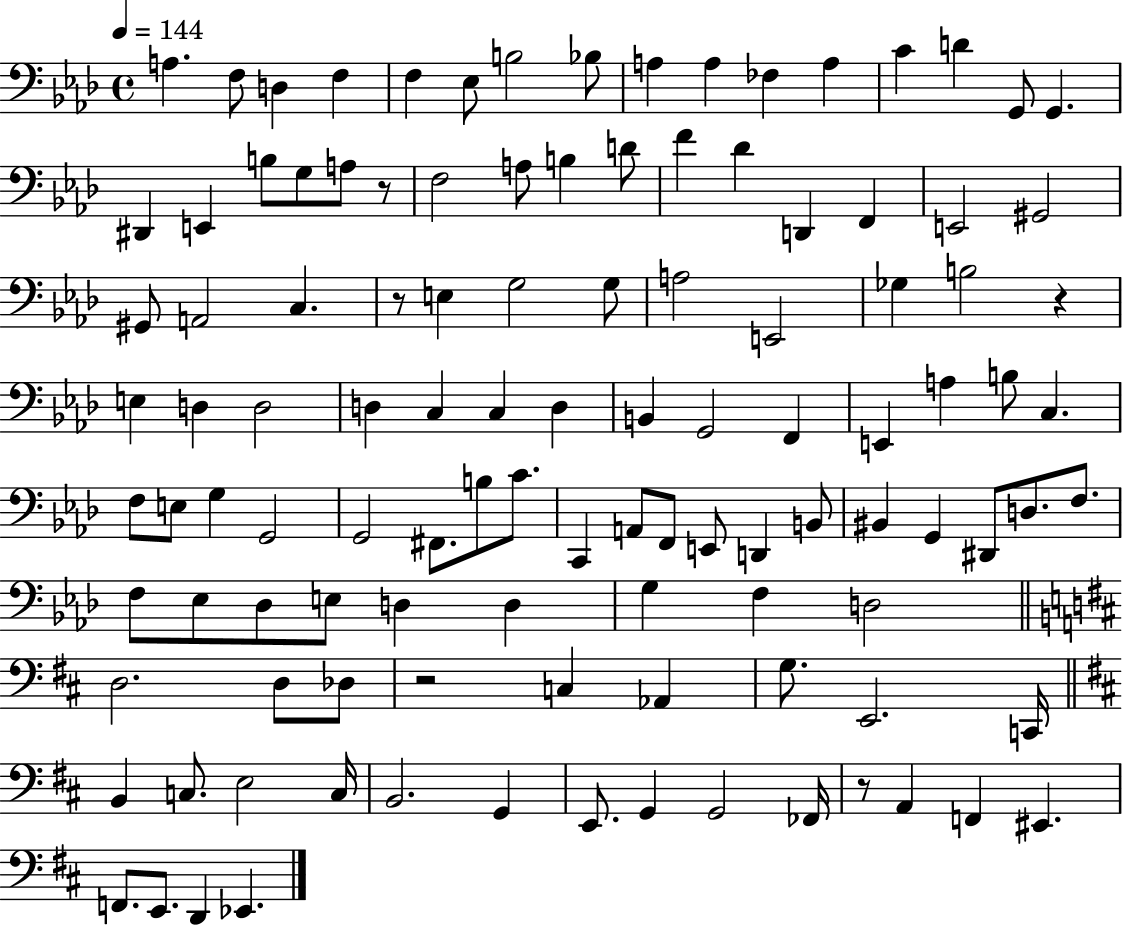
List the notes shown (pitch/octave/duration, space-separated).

A3/q. F3/e D3/q F3/q F3/q Eb3/e B3/h Bb3/e A3/q A3/q Fb3/q A3/q C4/q D4/q G2/e G2/q. D#2/q E2/q B3/e G3/e A3/e R/e F3/h A3/e B3/q D4/e F4/q Db4/q D2/q F2/q E2/h G#2/h G#2/e A2/h C3/q. R/e E3/q G3/h G3/e A3/h E2/h Gb3/q B3/h R/q E3/q D3/q D3/h D3/q C3/q C3/q D3/q B2/q G2/h F2/q E2/q A3/q B3/e C3/q. F3/e E3/e G3/q G2/h G2/h F#2/e. B3/e C4/e. C2/q A2/e F2/e E2/e D2/q B2/e B#2/q G2/q D#2/e D3/e. F3/e. F3/e Eb3/e Db3/e E3/e D3/q D3/q G3/q F3/q D3/h D3/h. D3/e Db3/e R/h C3/q Ab2/q G3/e. E2/h. C2/s B2/q C3/e. E3/h C3/s B2/h. G2/q E2/e. G2/q G2/h Fb2/s R/e A2/q F2/q E#2/q. F2/e. E2/e. D2/q Eb2/q.